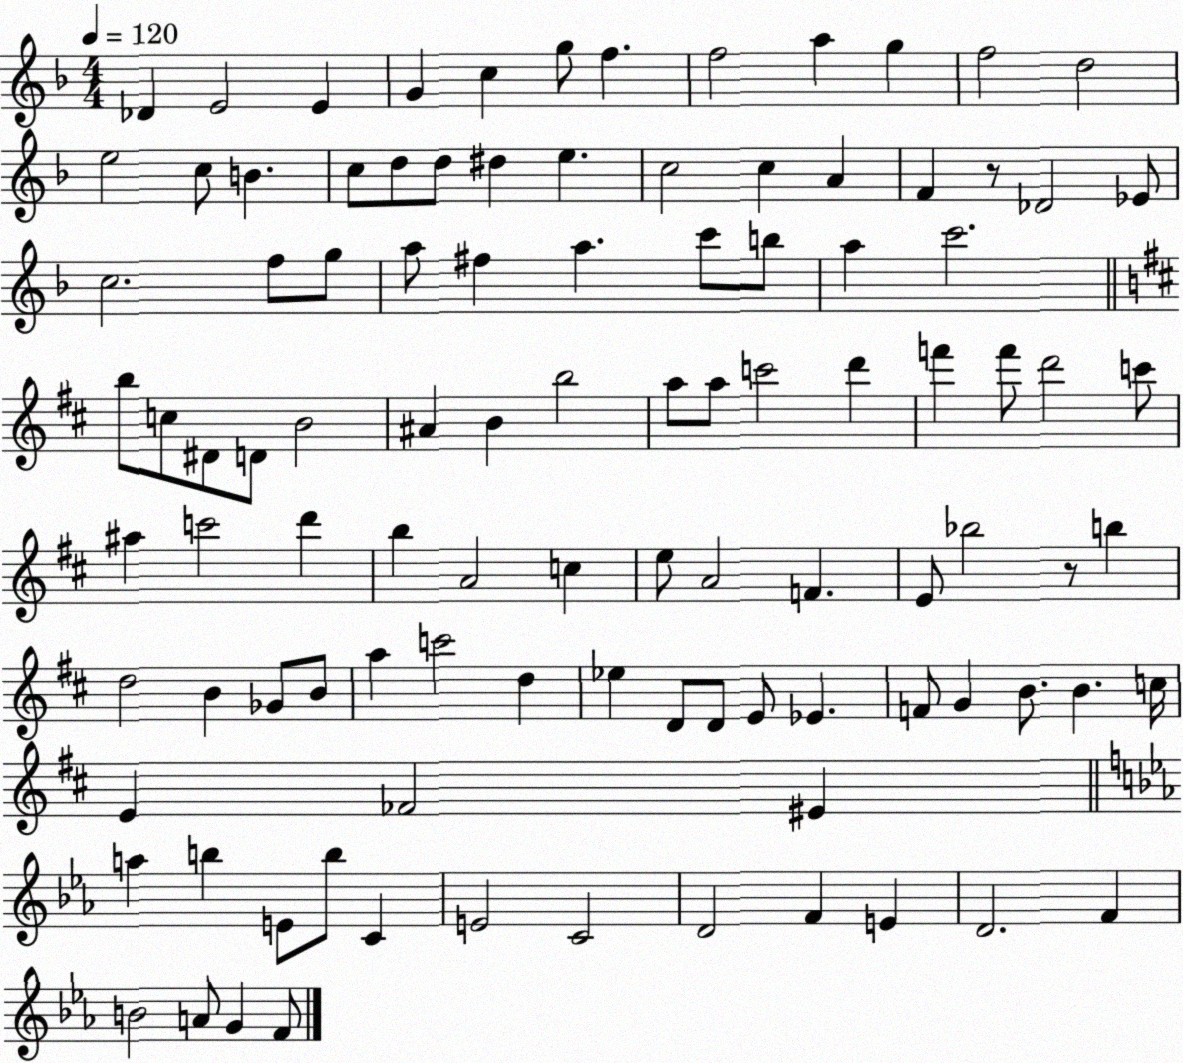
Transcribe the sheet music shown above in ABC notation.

X:1
T:
M:4/4
L:1/8
Q:1/4=120
K:F
_D2 E4 E2 | G2 c2 g f3 | f4 a2 g2 | f4 d4 |
e4 c =B3 | c d d ^d2 e3 | c4 c2 A2 | F2 z _D4 _E |
c6 f g | a ^f2 a3 c' =b | a2 c'6 ||
K:D
b =c ^D =D B4 | ^A2 B2 b4 | a a =c'4 d'2 | =f'2 =f' d'4 =c' |
^a2 =c'4 d'2 | b2 A4 =c2 | e A4 =F3 | E _b4 z =b2 |
d4 B2 _G B | a2 =c'4 d2 | _e2 D D =E _E3 | =F G2 B3/2 B3 =c/2 |
E2 _F4 ^E2 ||
K:Eb
=a2 =b2 =E =b C2 | =E4 C4 | D4 F2 =E2 | D6 F2 |
=B4 =A G2 F |]